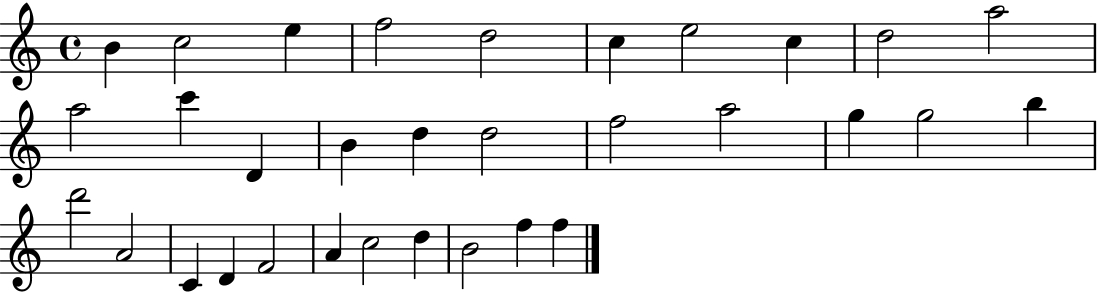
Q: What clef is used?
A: treble